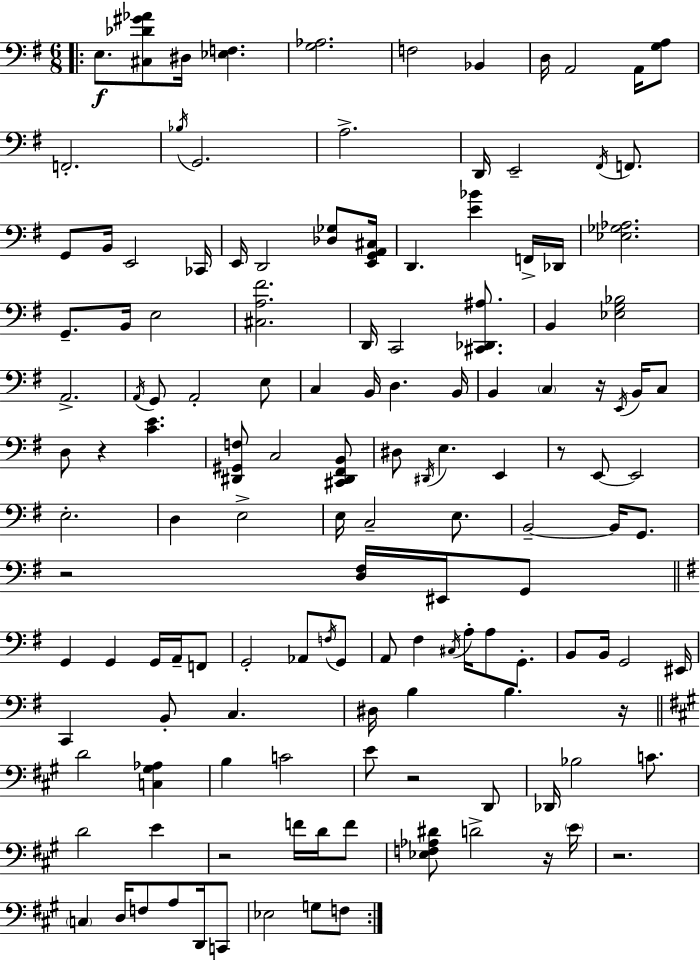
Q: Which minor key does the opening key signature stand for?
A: E minor